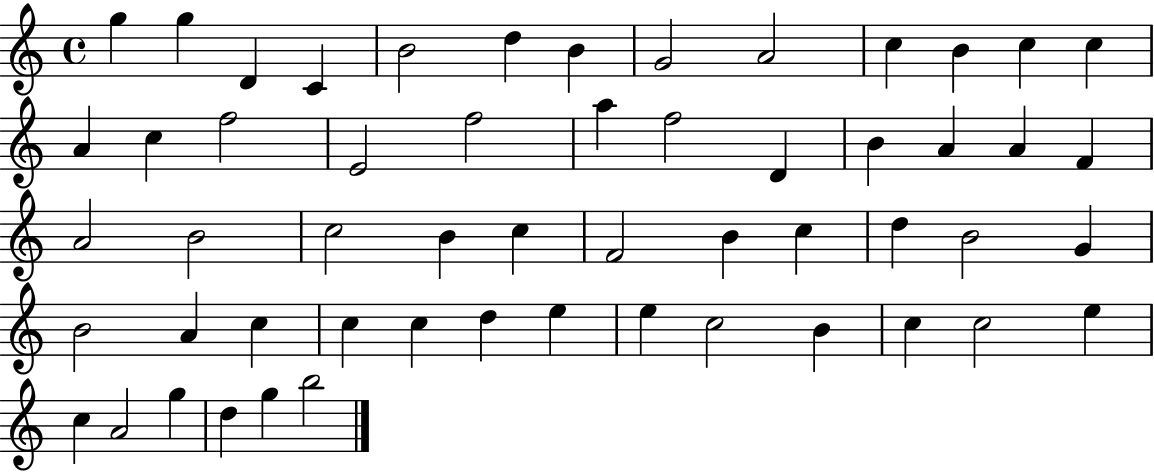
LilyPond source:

{
  \clef treble
  \time 4/4
  \defaultTimeSignature
  \key c \major
  g''4 g''4 d'4 c'4 | b'2 d''4 b'4 | g'2 a'2 | c''4 b'4 c''4 c''4 | \break a'4 c''4 f''2 | e'2 f''2 | a''4 f''2 d'4 | b'4 a'4 a'4 f'4 | \break a'2 b'2 | c''2 b'4 c''4 | f'2 b'4 c''4 | d''4 b'2 g'4 | \break b'2 a'4 c''4 | c''4 c''4 d''4 e''4 | e''4 c''2 b'4 | c''4 c''2 e''4 | \break c''4 a'2 g''4 | d''4 g''4 b''2 | \bar "|."
}